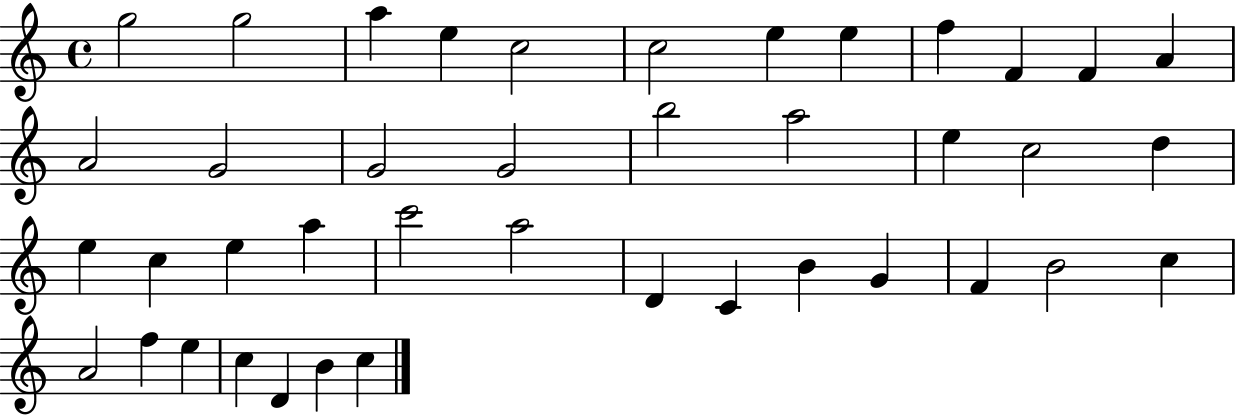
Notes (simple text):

G5/h G5/h A5/q E5/q C5/h C5/h E5/q E5/q F5/q F4/q F4/q A4/q A4/h G4/h G4/h G4/h B5/h A5/h E5/q C5/h D5/q E5/q C5/q E5/q A5/q C6/h A5/h D4/q C4/q B4/q G4/q F4/q B4/h C5/q A4/h F5/q E5/q C5/q D4/q B4/q C5/q